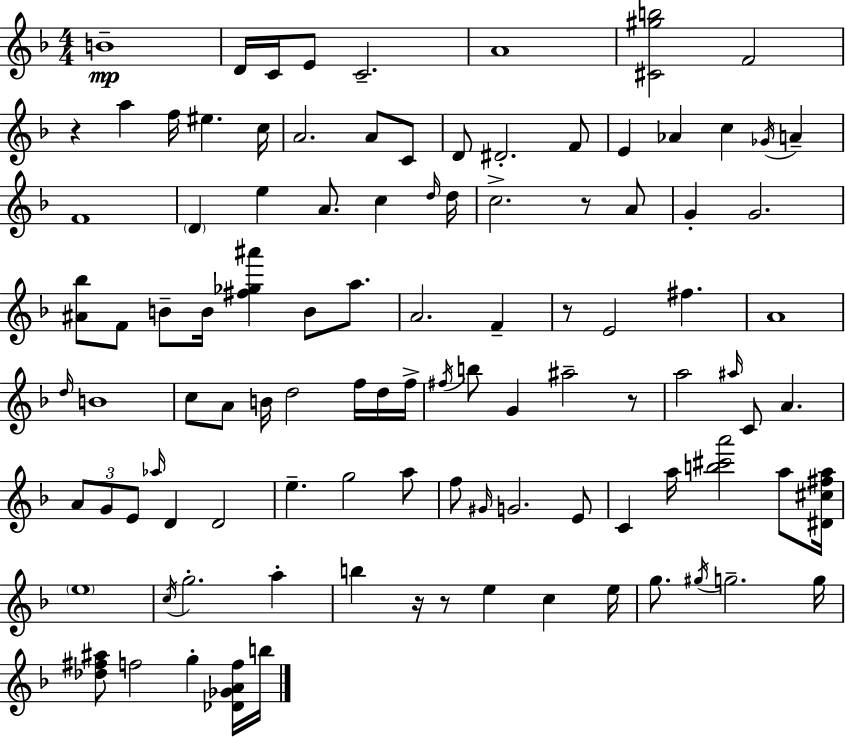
B4/w D4/s C4/s E4/e C4/h. A4/w [C#4,G#5,B5]/h F4/h R/q A5/q F5/s E#5/q. C5/s A4/h. A4/e C4/e D4/e D#4/h. F4/e E4/q Ab4/q C5/q {Gb4/s} A4/q F4/w D4/q E5/q A4/e. C5/q {D5/s} D5/s C5/h. R/e A4/e G4/q G4/h. [A#4,Bb5]/e F4/e B4/e B4/s [F#5,Gb5,A#6]/q B4/e A5/e. A4/h. F4/q R/e E4/h F#5/q. A4/w {D5/s} B4/w C5/e A4/e B4/s D5/h F5/s D5/s F5/s {F#5/s} B5/e G4/q A#5/h R/e A5/h {A#5/s} C4/e A4/q. 3(A4/e G4/e E4/e) {Ab5/s} D4/q D4/h E5/q. G5/h A5/e F5/e {G#4/s} G4/h. E4/e C4/q A5/s [B5,C#6,A6]/h A5/e [D#4,C#5,F#5,A5]/s E5/w {C5/s} G5/h. A5/q B5/q R/s R/e E5/q C5/q E5/s G5/e. {G#5/s} G5/h. G5/s [Db5,F#5,A#5]/e F5/h G5/q [Db4,Gb4,A4,F5]/s B5/s